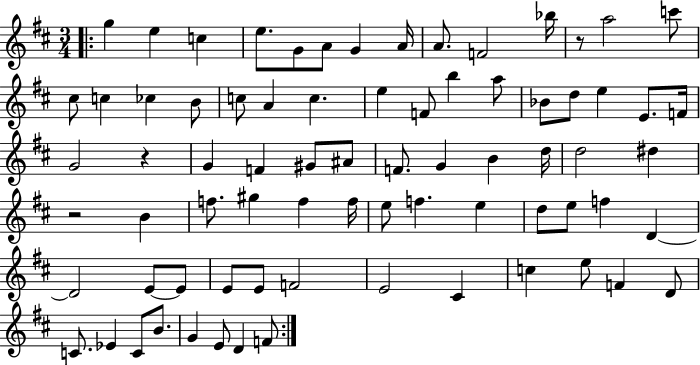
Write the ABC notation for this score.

X:1
T:
M:3/4
L:1/8
K:D
|: g2 e2 =c2 | e3/2 G A G2 A/2 | A3/2 =F4 _b/2 | z a4 =c' |
c =c2 _c2 B | =c A2 =c3 | e2 =F b2 a | _B d e2 E3/2 =F/2 |
G4 z2 | G2 =F2 ^G ^A | =F3/2 G2 B2 d/2 | d4 ^d2 |
z4 B2 | =f3/2 ^g2 =f2 =f/2 | e =f3 e2 | d e =f2 D2- |
D4 E- E | E E =F4 | E4 C2 | =c2 e =F2 D |
=C3/2 _E2 =C B3/2 | G2 E D2 =F :|